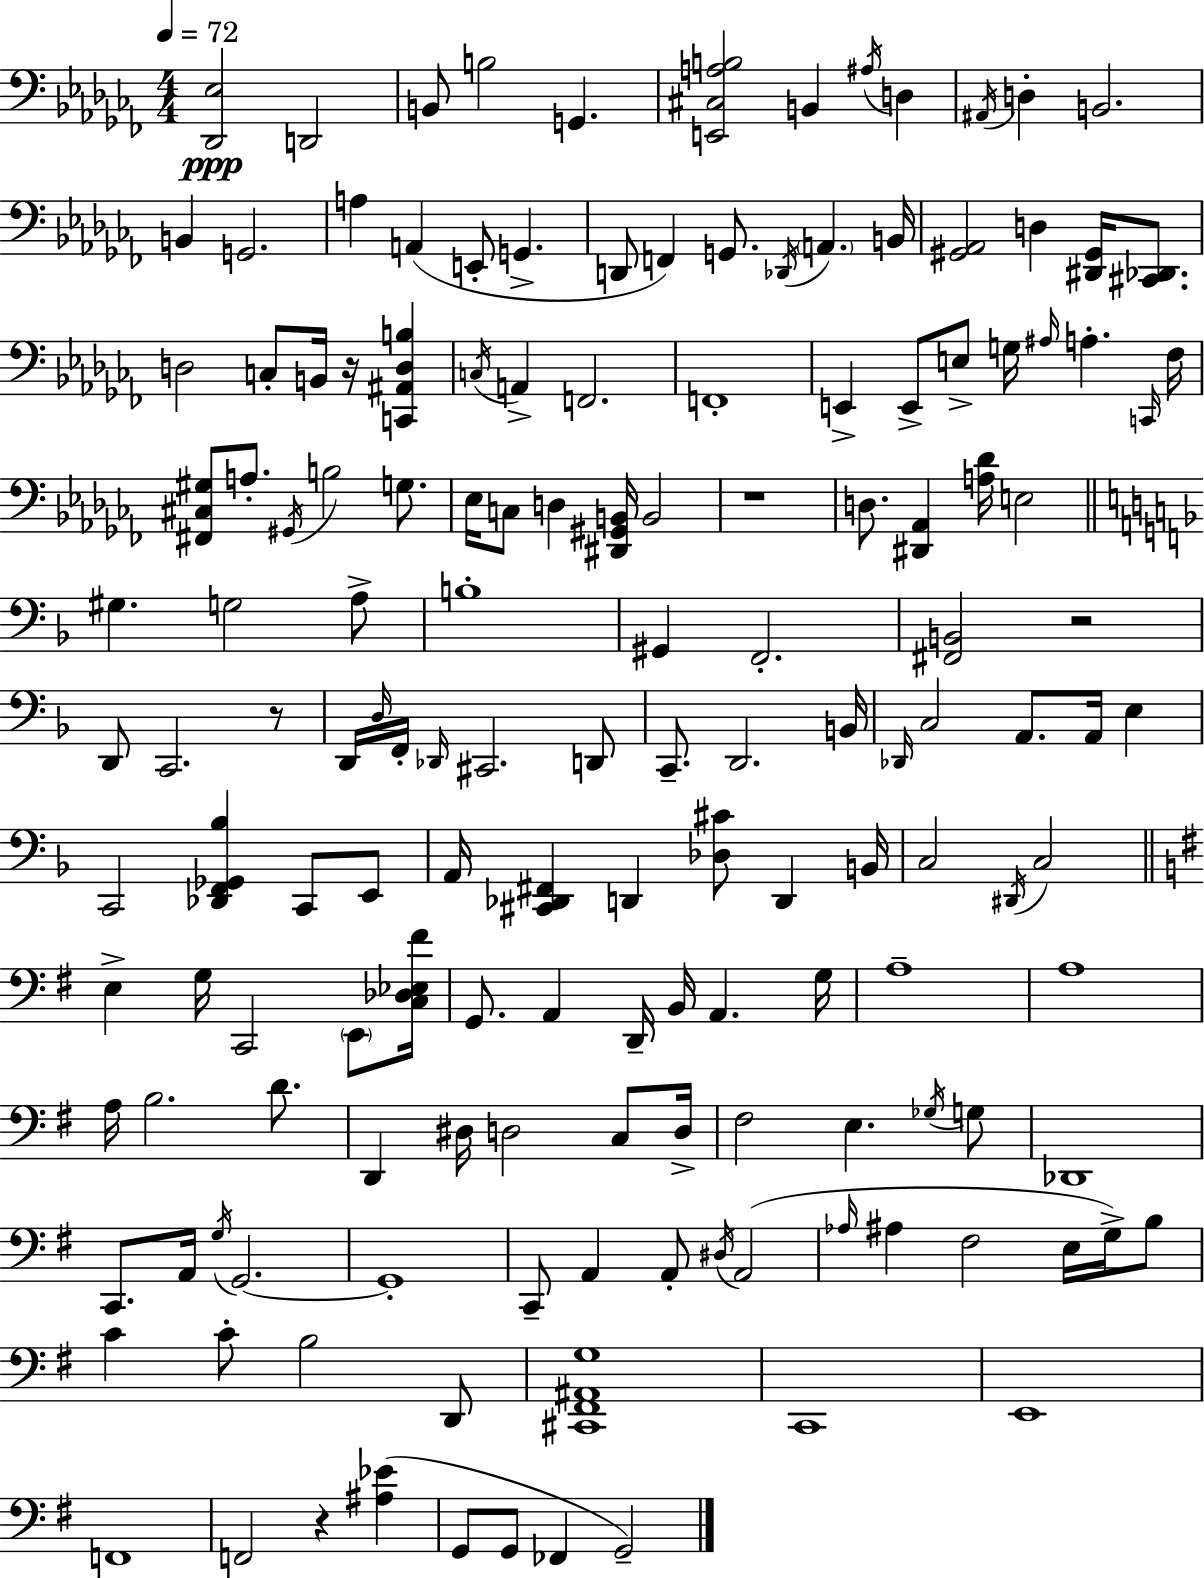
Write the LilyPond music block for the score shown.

{
  \clef bass
  \numericTimeSignature
  \time 4/4
  \key aes \minor
  \tempo 4 = 72
  <des, ees>2\ppp d,2 | b,8 b2 g,4. | <e, cis a b>2 b,4 \acciaccatura { ais16 } d4 | \acciaccatura { ais,16 } d4-. b,2. | \break b,4 g,2. | a4 a,4( e,8-. g,4.-> | d,8 f,4) g,8. \acciaccatura { des,16 } \parenthesize a,4. b,16 | <gis, aes,>2 d4 <dis, gis,>16 <cis, des,>8. | \break d2 c8-. b,16 r16 <c, ais, d b>4 | \acciaccatura { c16 } a,4-> f,2. | f,1-. | e,4-> e,8-> e8-> g16 \grace { ais16 } a4.-. \grace { c,16 } fes16 | \break <fis, cis gis>8 a8.-. \acciaccatura { gis,16 } b2 g8. | ees16 c8 d4 <dis, gis, b,>16 b,2 | r1 | d8. <dis, aes,>4 <a des'>16 e2 | \break \bar "||" \break \key f \major gis4. g2 a8-> | b1-. | gis,4 f,2.-. | <fis, b,>2 r2 | \break d,8 c,2. r8 | d,16 \grace { d16 } f,16-. \grace { des,16 } cis,2. d,8 | c,8.-- d,2. b,16 | \grace { des,16 } c2 a,8. a,16 e4 | \break c,2 <des, f, ges, bes>4 c,8 e,8 | a,16 <cis, des, fis,>4 d,4 <des cis'>8 d,4 b,16 | c2 \acciaccatura { dis,16 } c2 | \bar "||" \break \key e \minor e4-> g16 c,2 \parenthesize e,8 <c des ees fis'>16 | g,8. a,4 d,16-- b,16 a,4. g16 | a1-- | a1 | \break a16 b2. d'8. | d,4 dis16 d2 c8 d16-> | fis2 e4. \acciaccatura { ges16 } g8 | des,1 | \break c,8. a,16 \acciaccatura { g16 } g,2.~ | g,1-. | c,8-- a,4 a,8-. \acciaccatura { dis16 } a,2( | \grace { aes16 } ais4 fis2 e16 g16->) b8 | \break c'4 c'8-. b2 d,8 | <cis, fis, ais, g>1 | c,1 | e,1 | \break f,1 | f,2 r4 <ais ees'>4( | g,8 g,8 fes,4 g,2--) | \bar "|."
}